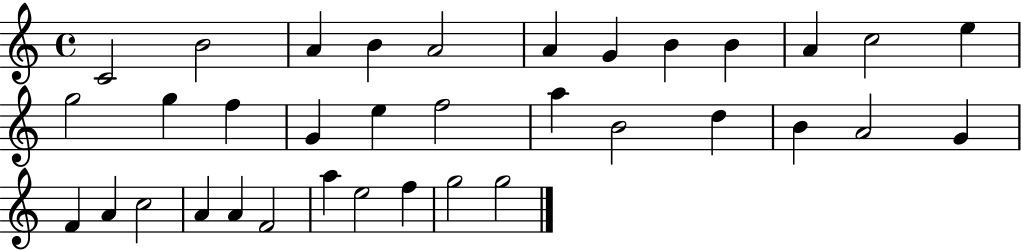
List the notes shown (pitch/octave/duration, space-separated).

C4/h B4/h A4/q B4/q A4/h A4/q G4/q B4/q B4/q A4/q C5/h E5/q G5/h G5/q F5/q G4/q E5/q F5/h A5/q B4/h D5/q B4/q A4/h G4/q F4/q A4/q C5/h A4/q A4/q F4/h A5/q E5/h F5/q G5/h G5/h